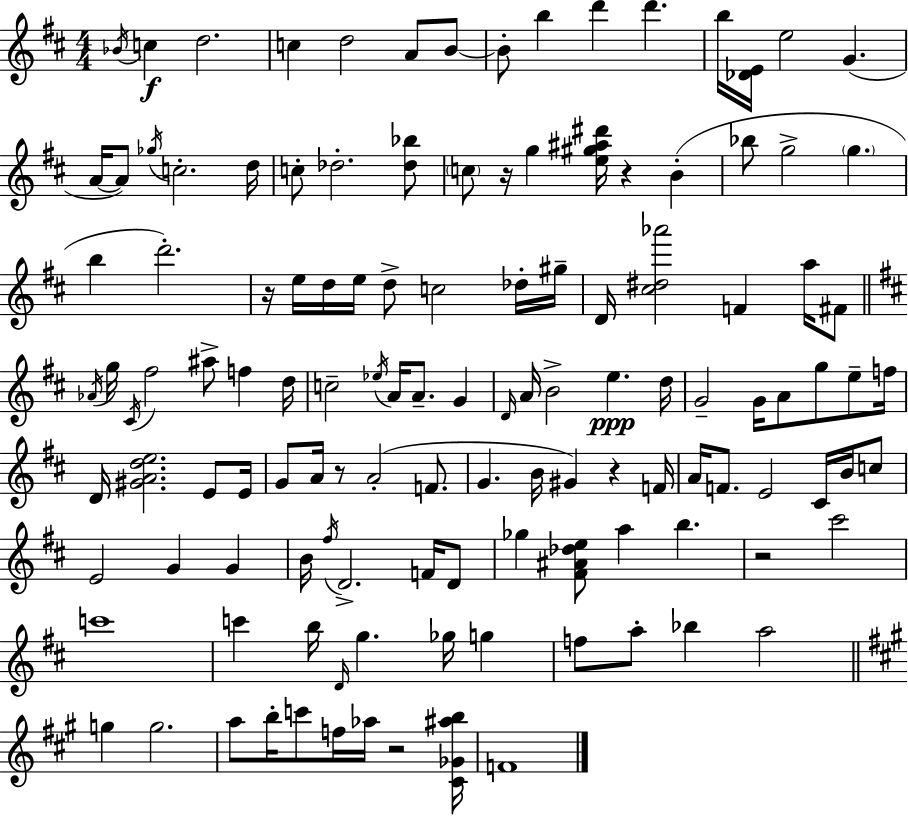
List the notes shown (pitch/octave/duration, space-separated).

{Bb4/s} C5/q D5/h. C5/q D5/h A4/e B4/e B4/e B5/q D6/q D6/q. B5/s [Db4,E4]/s E5/h G4/q. A4/s A4/e {Gb5/s} C5/h. D5/s C5/e Db5/h. [Db5,Bb5]/e C5/e R/s G5/q [E5,G#5,A#5,D#6]/s R/q B4/q Bb5/e G5/h G5/q. B5/q D6/h. R/s E5/s D5/s E5/s D5/e C5/h Db5/s G#5/s D4/s [C#5,D#5,Ab6]/h F4/q A5/s F#4/e {Ab4/s} G5/s {C#4/s} F#5/h A#5/e F5/q D5/s C5/h {Eb5/s} A4/s A4/e. G4/q {D4/s} A4/s B4/h E5/q. D5/s G4/h G4/s A4/e G5/e E5/e F5/s D4/s [G#4,A4,D5,E5]/h. E4/e E4/s G4/e A4/s R/e A4/h F4/e. G4/q. B4/s G#4/q R/q F4/s A4/s F4/e. E4/h C#4/s B4/s C5/e E4/h G4/q G4/q B4/s {F#5/s} D4/h. F4/s D4/e Gb5/q [F#4,A#4,Db5,E5]/e A5/q B5/q. R/h C#6/h C6/w C6/q B5/s {D4/s} G5/q. Gb5/s G5/q F5/e A5/e Bb5/q A5/h G5/q G5/h. A5/e B5/s C6/e F5/s Ab5/s R/h [C#4,Gb4,A#5,B5]/s F4/w